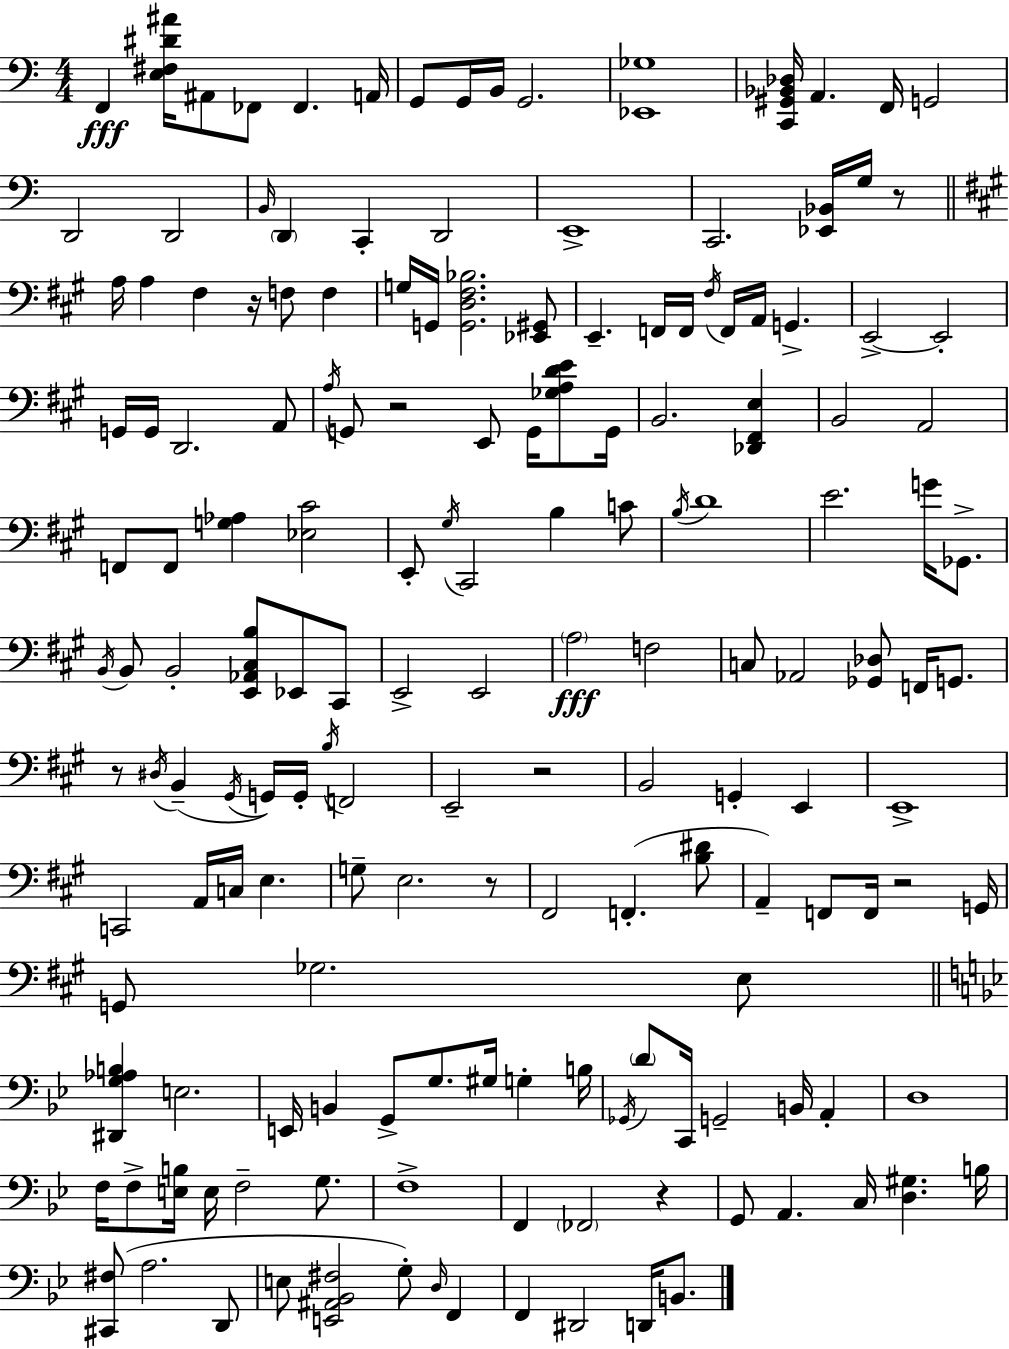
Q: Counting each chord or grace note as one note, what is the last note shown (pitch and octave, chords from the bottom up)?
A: B2